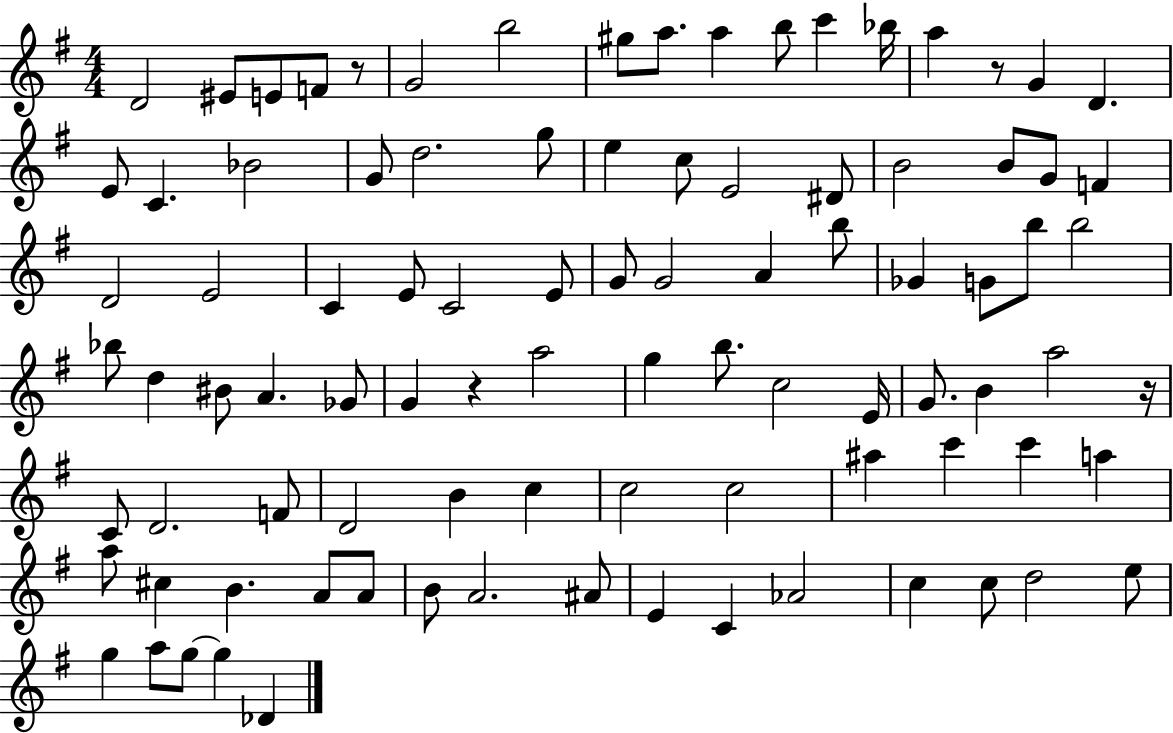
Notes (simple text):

D4/h E#4/e E4/e F4/e R/e G4/h B5/h G#5/e A5/e. A5/q B5/e C6/q Bb5/s A5/q R/e G4/q D4/q. E4/e C4/q. Bb4/h G4/e D5/h. G5/e E5/q C5/e E4/h D#4/e B4/h B4/e G4/e F4/q D4/h E4/h C4/q E4/e C4/h E4/e G4/e G4/h A4/q B5/e Gb4/q G4/e B5/e B5/h Bb5/e D5/q B#4/e A4/q. Gb4/e G4/q R/q A5/h G5/q B5/e. C5/h E4/s G4/e. B4/q A5/h R/s C4/e D4/h. F4/e D4/h B4/q C5/q C5/h C5/h A#5/q C6/q C6/q A5/q A5/e C#5/q B4/q. A4/e A4/e B4/e A4/h. A#4/e E4/q C4/q Ab4/h C5/q C5/e D5/h E5/e G5/q A5/e G5/e G5/q Db4/q